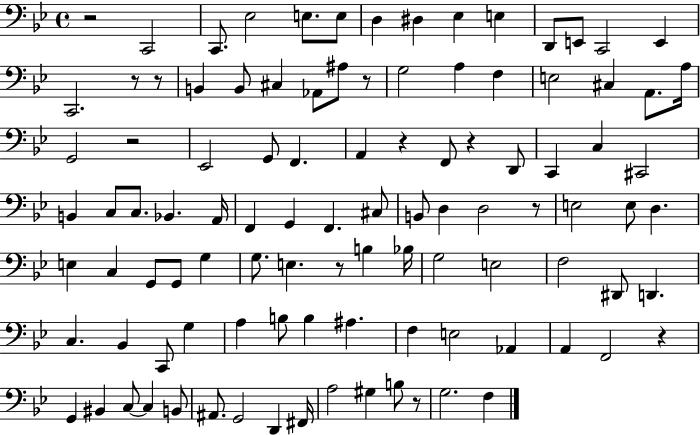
R/h C2/h C2/e. Eb3/h E3/e. E3/e D3/q D#3/q Eb3/q E3/q D2/e E2/e C2/h E2/q C2/h. R/e R/e B2/q B2/e C#3/q Ab2/e A#3/e R/e G3/h A3/q F3/q E3/h C#3/q A2/e. A3/s G2/h R/h Eb2/h G2/e F2/q. A2/q R/q F2/e R/q D2/e C2/q C3/q C#2/h B2/q C3/e C3/e. Bb2/q. A2/s F2/q G2/q F2/q. C#3/e B2/e D3/q D3/h R/e E3/h E3/e D3/q. E3/q C3/q G2/e G2/e G3/q G3/e. E3/q. R/e B3/q Bb3/s G3/h E3/h F3/h D#2/e D2/q. C3/q. Bb2/q C2/e G3/q A3/q B3/e B3/q A#3/q. F3/q E3/h Ab2/q A2/q F2/h R/q G2/q B#2/q C3/e C3/q B2/e A#2/e. G2/h D2/q F#2/s A3/h G#3/q B3/e R/e G3/h. F3/q